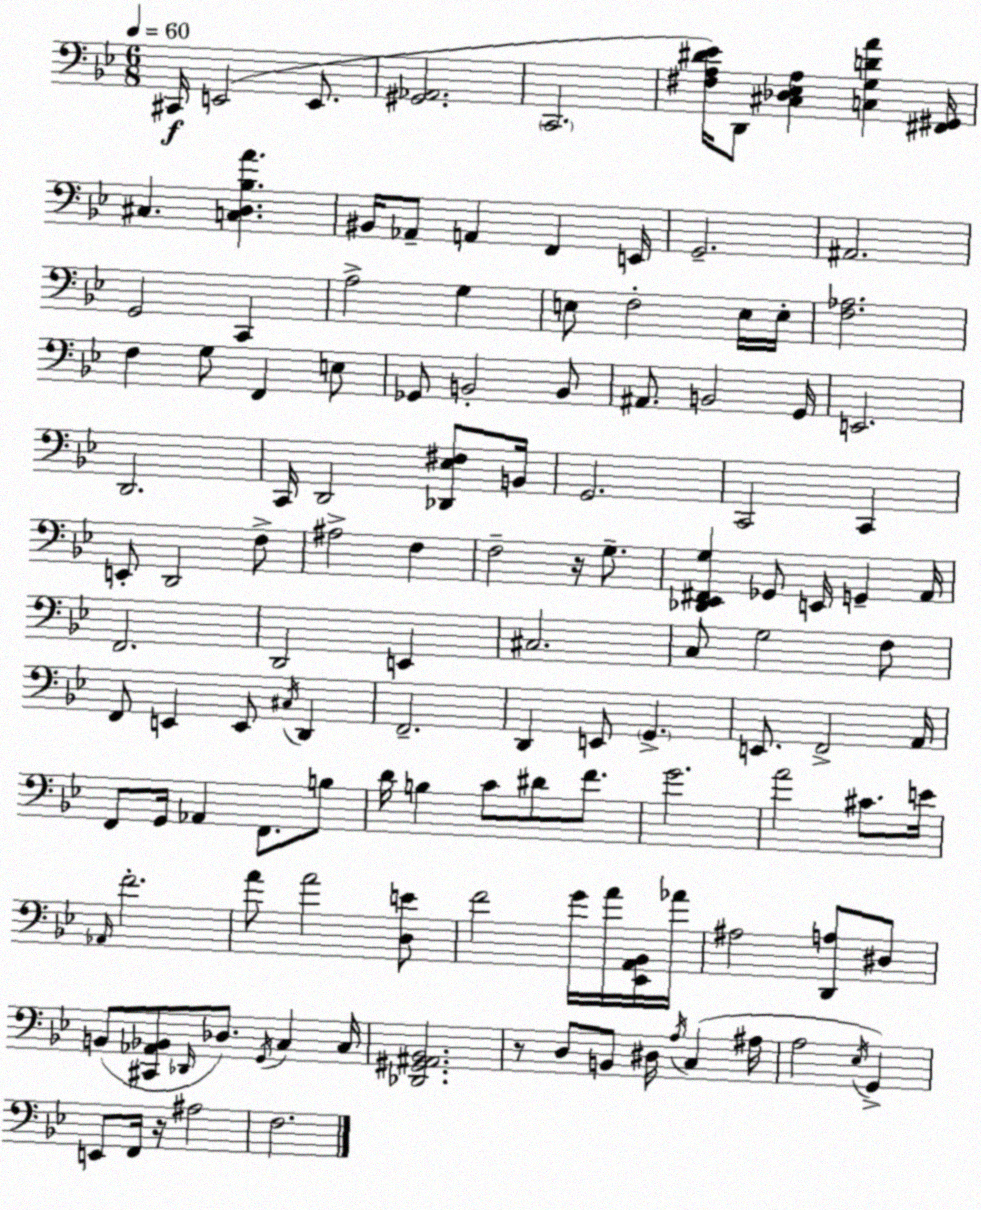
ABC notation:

X:1
T:
M:6/8
L:1/8
Q:1/4=60
K:Gm clef=bass
!f!^C,,/2 (=E,,4 =E,,3/2 | [^G,,_A,,]6 | C,,6 | [^F,A,^DE]/2) =D,, [^C,_D,E,A,]2 [=C,G,=DA]2 [^F,,^G,,]/2 |
^C,3 [=C,D,B,A]3 | ^B,,/2 !tenuto!_A,, =A,,2 F,,2 =E,,/2 | !tenuto!G,,6 | ^A,,6 |
G,,4 C,,2 | !accent!A,4 G,2 | =E, .F,4 =E,/2 .=E,/2 | [F,_A,]6 |
F,2 G, F,,2 =E, | _G,, .=B,,4 =B,, | ^A,,3/2 =B,,4 G,,/2 | =E,,6 |
D,,6 | C,,/2 D,,4 [_D,,E,^F,] =B,,/2 | G,,6 | C,,4 C,,2 |
.=E,, D,,4 !accent!F, | !accent!^A,4 F,2 | !tenuto!F,4 z/2 !tenuto!G,3/2 | [_D,,E,,^F,,G,]2 _G,, =E,,/2 !tenuto!=G,,2 A,,/2 |
F,,6 | D,,4 =E,,2 | ^C,6 | C, G,4 F, |
F,, =E,,2 =E,, {/^C,/2} D,,2 | !tenuto!F,,6 | D,,2 =E,, !accent!G,,3 | =E,,3/2 !accent!F,,4 A,,/2 |
F,, G,,/2 _A,,2 F,,3/2 =B, | D/2 =B,2 C ^D F3/2 | G6 | A4 ^C3/2 =E/2 |
{_A,,/2} .F6 | A A4 [D,=E] | F4 G/2 A/2 [E,,A,,B,,]/2 _A/2 | ^A,4 [D,,=A,] ^D, |
(=B,, [^C,,_A,,_B,,] {_D,,/2} _D,3/2) {/G,,/2} =C,2 =C,/2 | [_D,,^G,,^A,,B,,]6 | z D, =B,, ^D,/2 {/A,/2} (C,2 ^A,/2 | A,4 {/E,/2} !accent!G,,2) |
=E,, F,,/2 z/2 ^A,4 | F,6 |]